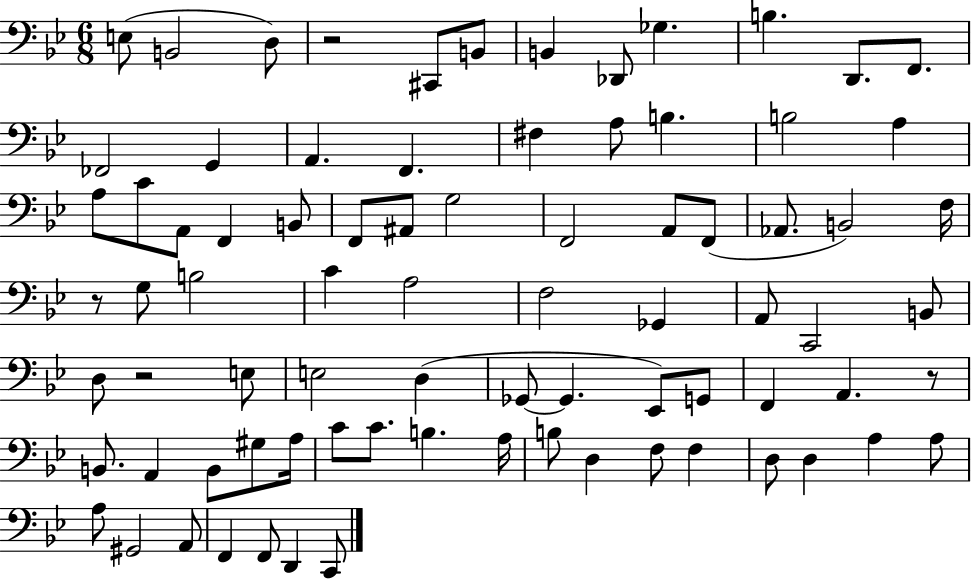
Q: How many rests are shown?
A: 4